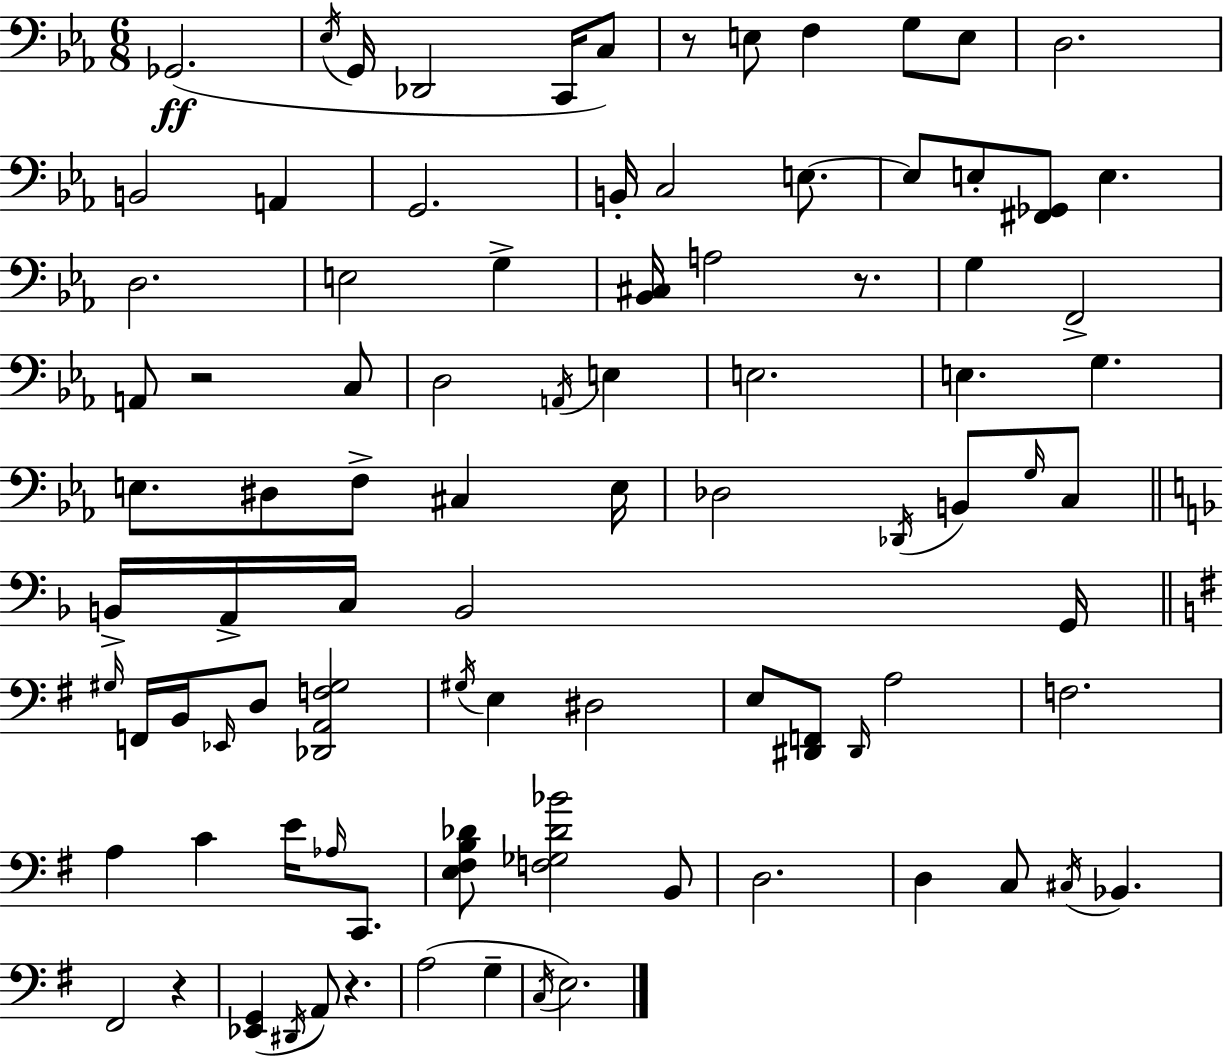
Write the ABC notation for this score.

X:1
T:
M:6/8
L:1/8
K:Cm clef=bass
(!ff!_G,,6 | {/E,/2} G,,/2 _D,,4 C,,/2 C,) | z =E, F,2 G, =E, | D,6 |
=B,,4 =A,,2 | G,,6 | .=B,,/2 C,4 =E,3/2- | =E, .=E, [^F,,_G,,] =E,3 |
D,6 | =E,4 !accent!G,2 | [B,,^C,]/2 =A,4 z3/2 | G,2 !accent!F,,4 |
=A,, z4 C, | D,4 {/=A,,/2} =E,2 | =E,6 | =E,3 G,3 |
=E,3/2 ^D, !accent!F, ^C,2 =E,/2 | _D,4 {/_D,,/2} =B,, {G,/2} C, ||
K:F clef=bass
!accent!=B,,/2 !accent!A,,/2 C,/2 =B,,4 G,,/2 ||
K:G clef=bass
{^G,/2} =F,,/2 B,,/2 {_E,,/2} D, [_D,,A,,=F,^G,]4 | {/^G,/2} E,2 ^D,4 | E, [^D,,=F,,] {^D,,/2} A,4 | =F,6 |
A,2 C2 E/2 {_A,/2} C,,3/2 | [E,F,B,_D] [=F,_G,_D_B]4 =B,, | D,6 | D,2 C, {/^C,/2} _B,,3 |
F,,4 z2 | ([_E,,G,,]2 {/^D,,/2} A,,) z3 | (A,4 !tenuto!G,2 | {/C,/2} E,6) |]